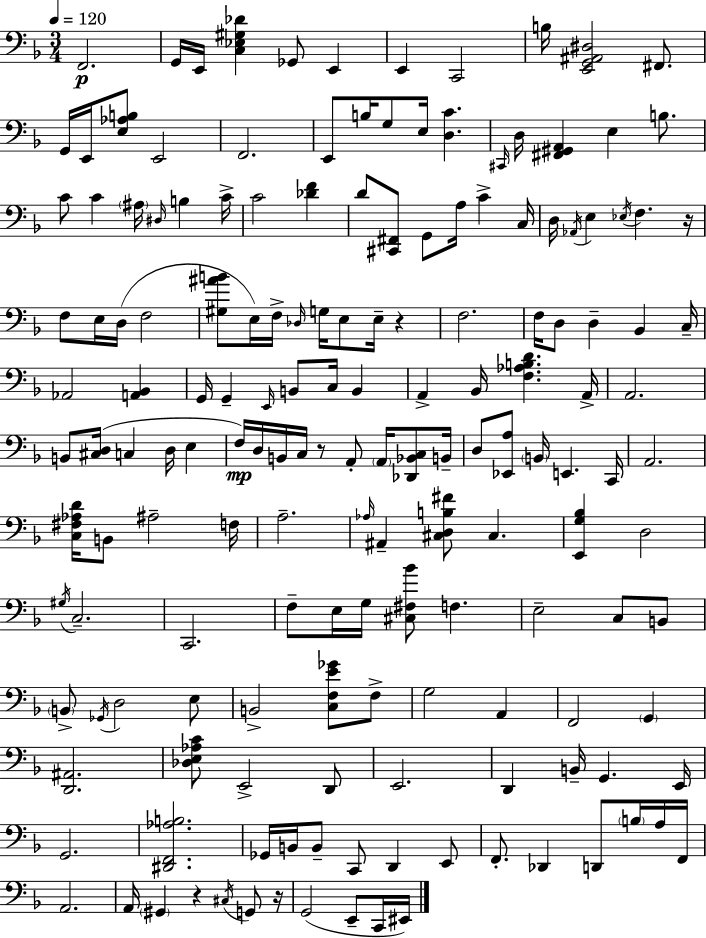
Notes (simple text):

F2/h. G2/s E2/s [C3,Eb3,G#3,Db4]/q Gb2/e E2/q E2/q C2/h B3/s [E2,G2,A#2,D#3]/h F#2/e. G2/s E2/s [E3,Ab3,B3]/e E2/h F2/h. E2/e B3/s G3/e E3/s [D3,C4]/q. {C#2/s} D3/s [F#2,G#2,A2]/q E3/q B3/e. C4/e C4/q A#3/s {D#3/s} B3/q C4/s C4/h [Db4,F4]/q D4/e [C#2,F#2]/e G2/e A3/s C4/q C3/s D3/s {Ab2/s} E3/q {Eb3/s} F3/q. R/s F3/e E3/s D3/s F3/h [G#3,A#4,B4]/e E3/s F3/s {Db3/s} G3/s E3/e E3/s R/q F3/h. F3/s D3/e D3/q Bb2/q C3/s Ab2/h [A2,Bb2]/q G2/s G2/q {E2/s} B2/e C3/s B2/q A2/q Bb2/s [F3,Ab3,B3,D4]/q. A2/s A2/h. B2/e [C#3,D3]/s C3/q D3/s E3/q F3/s D3/s B2/s C3/s R/e A2/e A2/s [Db2,Bb2,C3]/e B2/s D3/e [Eb2,A3]/e B2/s E2/q. C2/s A2/h. [C3,F#3,Ab3,D4]/s B2/e A#3/h F3/s A3/h. {Ab3/s} A#2/q [C#3,D3,B3,F#4]/e C#3/q. [E2,G3,Bb3]/q D3/h {G#3/s} C3/h. C2/h. F3/e E3/s G3/s [C#3,F#3,Bb4]/e F3/q. E3/h C3/e B2/e B2/e {Gb2/s} D3/h E3/e B2/h [C3,F3,E4,Gb4]/e F3/e G3/h A2/q F2/h G2/q [D2,A#2]/h. [Db3,E3,Ab3,C4]/e E2/h D2/e E2/h. D2/q B2/s G2/q. E2/s G2/h. [D#2,F2,Ab3,B3]/h. Gb2/s B2/s B2/e C2/e D2/q E2/e F2/e. Db2/q D2/e B3/s A3/s F2/s A2/h. A2/s G#2/q R/q {C#3/s} G2/e R/s G2/h E2/e C2/s E#2/s